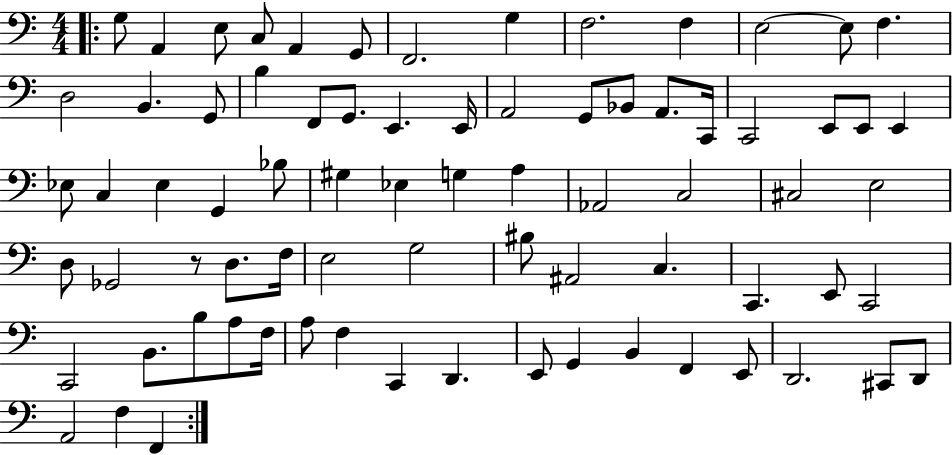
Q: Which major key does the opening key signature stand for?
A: C major